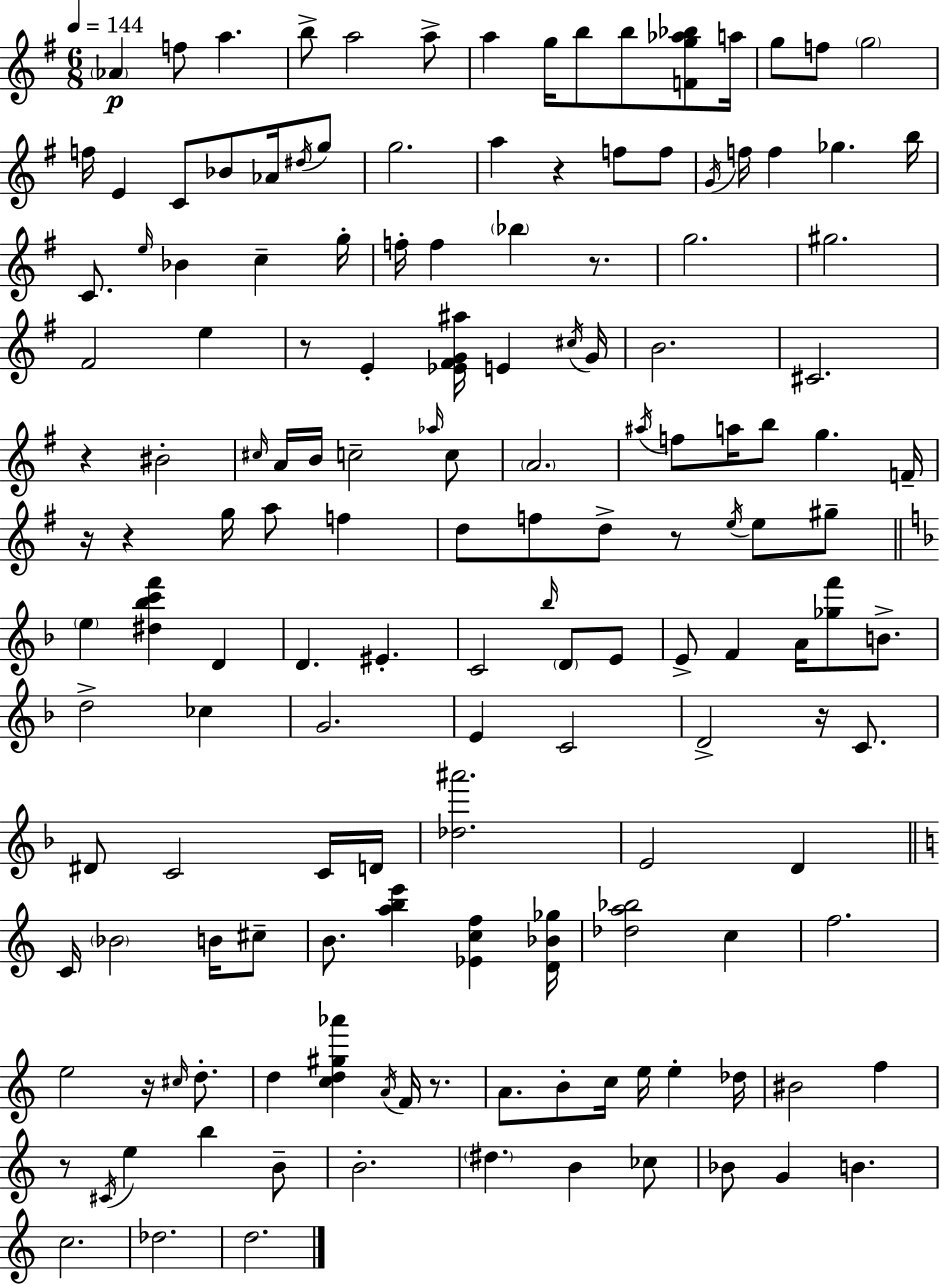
{
  \clef treble
  \numericTimeSignature
  \time 6/8
  \key e \minor
  \tempo 4 = 144
  \parenthesize aes'4\p f''8 a''4. | b''8-> a''2 a''8-> | a''4 g''16 b''8 b''8 <f' g'' aes'' bes''>8 a''16 | g''8 f''8 \parenthesize g''2 | \break f''16 e'4 c'8 bes'8 aes'16 \acciaccatura { dis''16 } g''8 | g''2. | a''4 r4 f''8 f''8 | \acciaccatura { g'16 } f''16 f''4 ges''4. b''16 | \break c'8. \grace { e''16 } bes'4 c''4-- g''16-. | f''16-. f''4 \parenthesize bes''4 r8. | g''2. | gis''2. | \break fis'2 e''4 | r8 e'4-. <ees' fis' g' ais''>16 e'4 \acciaccatura { cis''16 } g'16 | b'2. | cis'2. | \break r4 bis'2-. | \grace { cis''16 } a'16 b'16 c''2-- \grace { aes''16 } c''8 | \parenthesize a'2. | \acciaccatura { ais''16 } f''8 a''16 b''8 g''4. f'16-- | \break r16 r4 g''16 a''8 f''4 | d''8 f''8 d''8-> r8 \acciaccatura { e''16 } e''8 gis''8-- | \bar "||" \break \key d \minor \parenthesize e''4 <dis'' bes'' c''' f'''>4 d'4 | d'4. eis'4.-. | c'2 \grace { bes''16 } \parenthesize d'8 e'8 | e'8-> f'4 a'16 <ges'' f'''>8 b'8.-> | \break d''2-> ces''4 | g'2. | e'4 c'2 | d'2-> r16 c'8. | \break dis'8 c'2 c'16 d'16 | <des'' ais'''>2. | e'2 d'4 | \bar "||" \break \key a \minor c'16 \parenthesize bes'2 b'16 cis''8-- | b'8. <a'' b'' e'''>4 <ees' c'' f''>4 <d' bes' ges''>16 | <des'' a'' bes''>2 c''4 | f''2. | \break e''2 r16 \grace { cis''16 } d''8.-. | d''4 <c'' d'' gis'' aes'''>4 \acciaccatura { a'16 } f'16 r8. | a'8. b'8-. c''16 e''16 e''4-. des''16 | bis'2 f''4 | \break r8 \acciaccatura { cis'16 } e''4 b''4 b'8-- | b'2.-. | \parenthesize dis''4. b'4 ces''8 | bes'8 g'4 b'4. | \break c''2. | des''2. | d''2. | \bar "|."
}